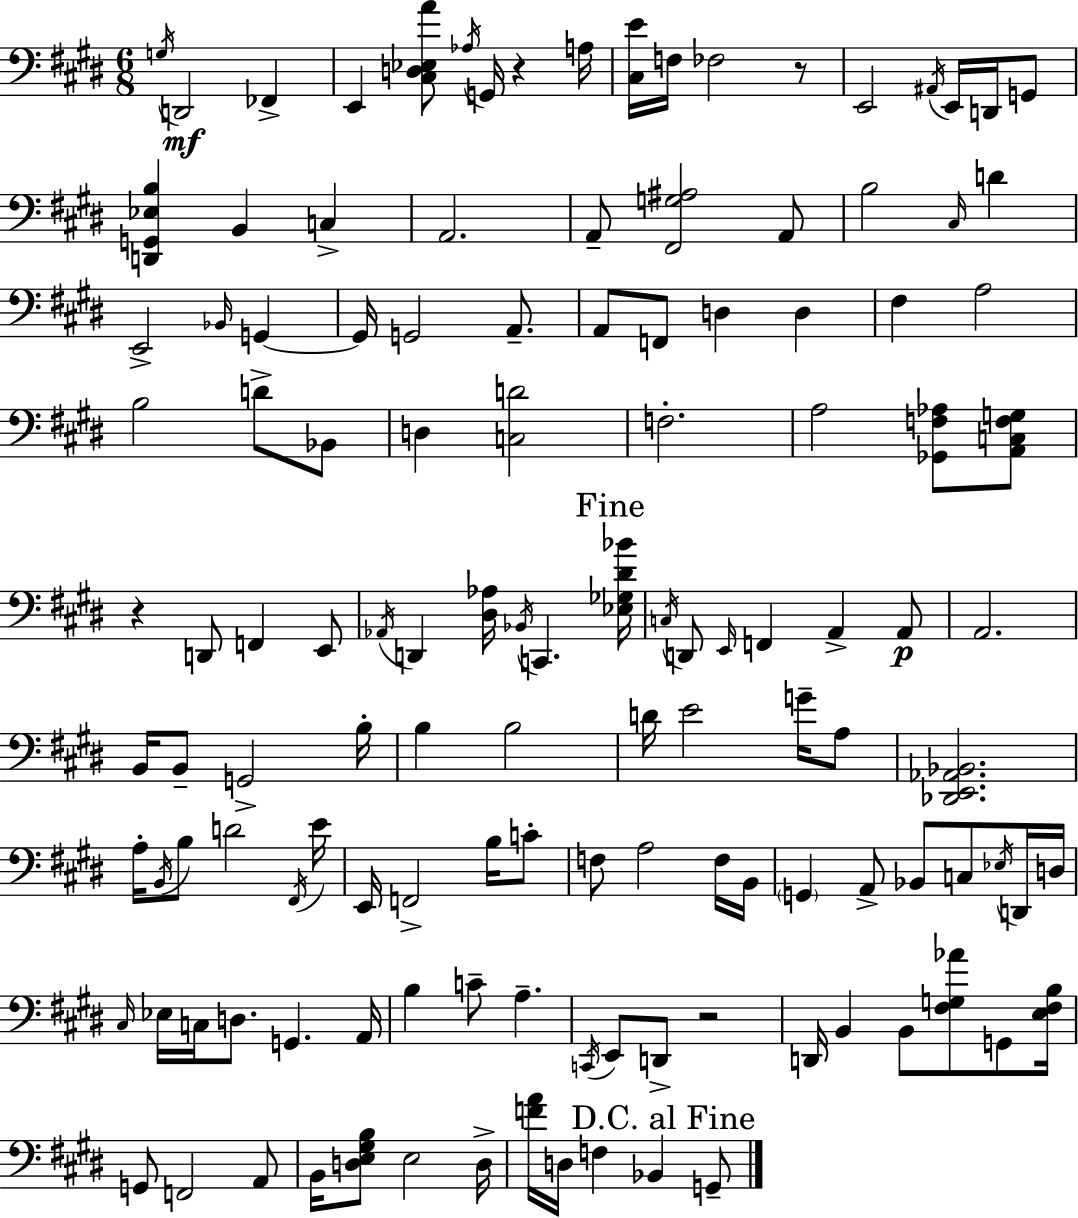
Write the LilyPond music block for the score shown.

{
  \clef bass
  \numericTimeSignature
  \time 6/8
  \key e \major
  \acciaccatura { g16 }\mf d,2 fes,4-> | e,4 <cis d ees a'>8 \acciaccatura { aes16 } g,16 r4 a16 | <cis e'>16 f16 fes2 r8 | e,2 \acciaccatura { ais,16 } e,16 d,16 g,8 | \break <d, g, ees b>4 b,4 c4-> | a,2. | a,8-- <fis, g ais>2 a,8 | b2 \grace { cis16 } d'4 | \break e,2-> \grace { bes,16 } g,4~ | g,16 g,2 a,8.-- | a,8 f,8 d4 d4 | fis4 a2 | \break b2 d'8-> bes,8 | d4 <c d'>2 | f2.-. | a2 <ges, f aes>8 <a, c f g>8 | \break r4 d,8 f,4 e,8 | \acciaccatura { aes,16 } d,4 <dis aes>16 \acciaccatura { bes,16 } c,4. <ees ges dis' bes'>16 | \once \override Score.RehearsalMark.break-visibility = #begin-of-line-invisible \once \override Score.RehearsalMark.self-alignment-X = #RIGHT \mark "Fine" \acciaccatura { c16 } d,8 \grace { e,16 } f,4 a,4-> a,8\p | a,2. | \break b,16 b,8-- g,2-> b16-. | b4 b2 | d'16 e'2 g'16-- a8 | <des, e, aes, bes,>2. | \break a16-. \acciaccatura { b,16 } b8 d'2 \acciaccatura { fis,16 } e'16 | e,16 f,2-> b16 c'8-. | f8 a2 f16 b,16 | \parenthesize g,4 a,8-> bes,8 c8 \acciaccatura { ees16 } d,16 d16 | \break \grace { cis16 } ees16 c16 d8. g,4. a,16 | b4 c'8-- a4.-- | \acciaccatura { c,16 } e,8 d,8-> r2 | d,16 b,4 b,8 <fis g aes'>8 g,8 <e fis b>16 | \break g,8 f,2 a,8 | b,16 <d e gis b>8 e2 d16-> | <f' a'>16 d16 f4 bes,4 g,8-- | \once \override Score.RehearsalMark.break-visibility = #begin-of-line-invisible \once \override Score.RehearsalMark.self-alignment-X = #RIGHT \mark "D.C. al Fine" \bar "|."
}